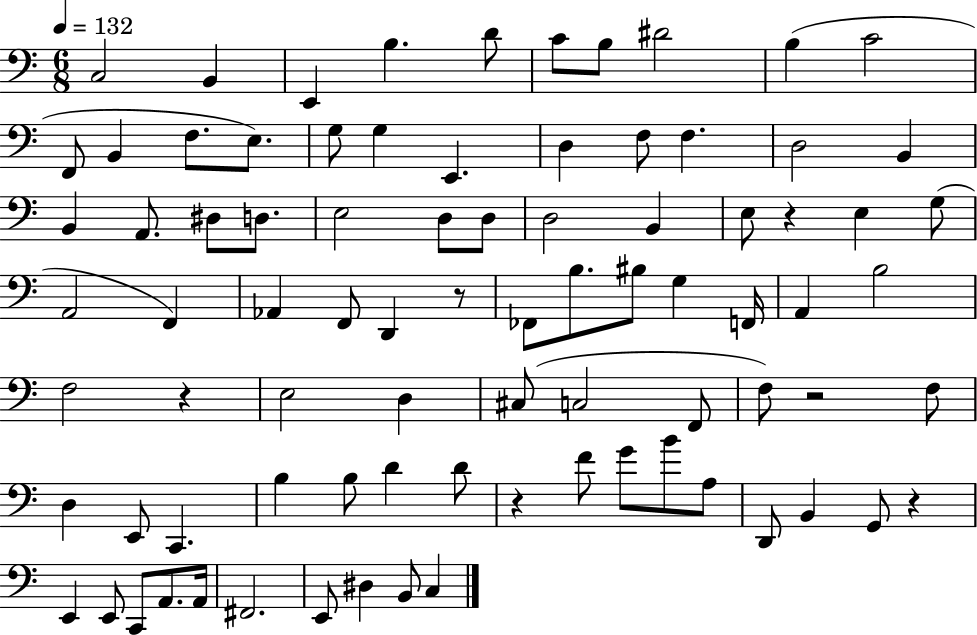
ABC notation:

X:1
T:
M:6/8
L:1/8
Q:1/4=132
K:C clef=bass
C,4 B,,2 | E,,2 B,3 D | C B, ^D4 | (B,2 C4 |
F,, B,,2 F,3/2 E,3/2) | G, G,2 E,,3 | D,2 F, F,3 | D,4 B,,2 |
B,,2 A,,3/2 ^D, =D,3/2 | E,4 D, D, | D,4 B,,2 | E, z2 E,2 (G, |
A,,4 F,,2) | _A,,2 F,, D,,2 z | _F,, B,3/2 ^B, G,2 =F,,/2 | A,,2 B,4 |
F,4 z2 | E,4 D,2 | (^C, =C,4 F,, | F,) z4 F, |
D,2 E,, C,,3 | B,2 B, D2 D | z2 F G B A, | D,, B,,2 G,, z2 |
E,,2 E,, C,, A,,3/2 A,,/2 | ^F,,6 | E,, ^D,2 B,, C,2 |]